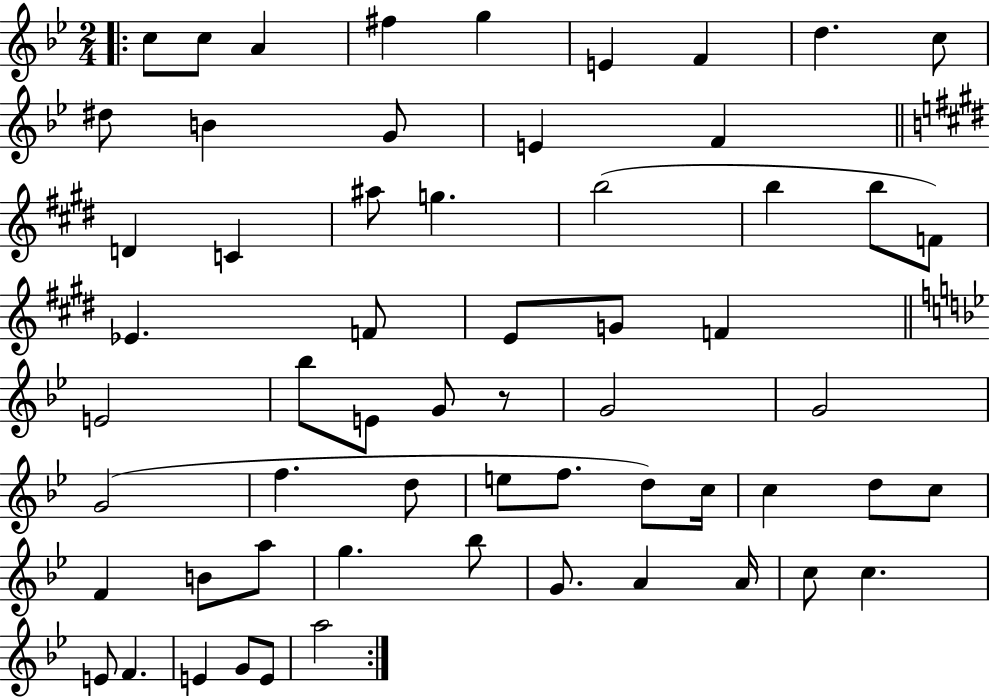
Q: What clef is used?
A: treble